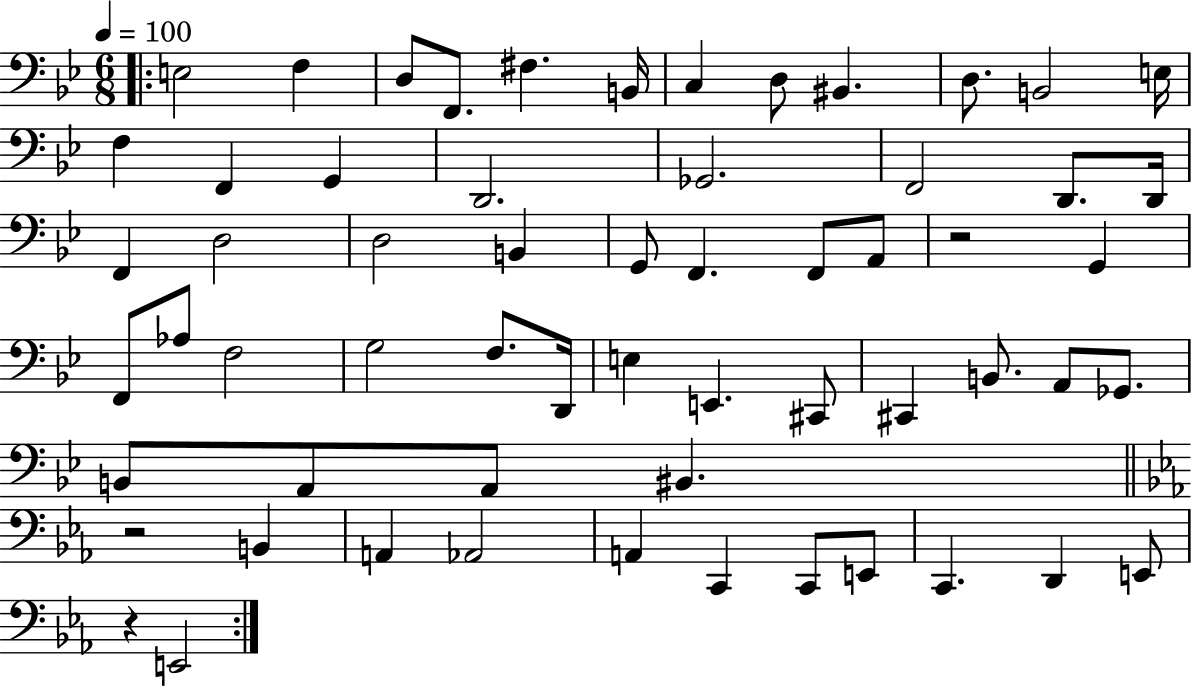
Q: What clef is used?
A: bass